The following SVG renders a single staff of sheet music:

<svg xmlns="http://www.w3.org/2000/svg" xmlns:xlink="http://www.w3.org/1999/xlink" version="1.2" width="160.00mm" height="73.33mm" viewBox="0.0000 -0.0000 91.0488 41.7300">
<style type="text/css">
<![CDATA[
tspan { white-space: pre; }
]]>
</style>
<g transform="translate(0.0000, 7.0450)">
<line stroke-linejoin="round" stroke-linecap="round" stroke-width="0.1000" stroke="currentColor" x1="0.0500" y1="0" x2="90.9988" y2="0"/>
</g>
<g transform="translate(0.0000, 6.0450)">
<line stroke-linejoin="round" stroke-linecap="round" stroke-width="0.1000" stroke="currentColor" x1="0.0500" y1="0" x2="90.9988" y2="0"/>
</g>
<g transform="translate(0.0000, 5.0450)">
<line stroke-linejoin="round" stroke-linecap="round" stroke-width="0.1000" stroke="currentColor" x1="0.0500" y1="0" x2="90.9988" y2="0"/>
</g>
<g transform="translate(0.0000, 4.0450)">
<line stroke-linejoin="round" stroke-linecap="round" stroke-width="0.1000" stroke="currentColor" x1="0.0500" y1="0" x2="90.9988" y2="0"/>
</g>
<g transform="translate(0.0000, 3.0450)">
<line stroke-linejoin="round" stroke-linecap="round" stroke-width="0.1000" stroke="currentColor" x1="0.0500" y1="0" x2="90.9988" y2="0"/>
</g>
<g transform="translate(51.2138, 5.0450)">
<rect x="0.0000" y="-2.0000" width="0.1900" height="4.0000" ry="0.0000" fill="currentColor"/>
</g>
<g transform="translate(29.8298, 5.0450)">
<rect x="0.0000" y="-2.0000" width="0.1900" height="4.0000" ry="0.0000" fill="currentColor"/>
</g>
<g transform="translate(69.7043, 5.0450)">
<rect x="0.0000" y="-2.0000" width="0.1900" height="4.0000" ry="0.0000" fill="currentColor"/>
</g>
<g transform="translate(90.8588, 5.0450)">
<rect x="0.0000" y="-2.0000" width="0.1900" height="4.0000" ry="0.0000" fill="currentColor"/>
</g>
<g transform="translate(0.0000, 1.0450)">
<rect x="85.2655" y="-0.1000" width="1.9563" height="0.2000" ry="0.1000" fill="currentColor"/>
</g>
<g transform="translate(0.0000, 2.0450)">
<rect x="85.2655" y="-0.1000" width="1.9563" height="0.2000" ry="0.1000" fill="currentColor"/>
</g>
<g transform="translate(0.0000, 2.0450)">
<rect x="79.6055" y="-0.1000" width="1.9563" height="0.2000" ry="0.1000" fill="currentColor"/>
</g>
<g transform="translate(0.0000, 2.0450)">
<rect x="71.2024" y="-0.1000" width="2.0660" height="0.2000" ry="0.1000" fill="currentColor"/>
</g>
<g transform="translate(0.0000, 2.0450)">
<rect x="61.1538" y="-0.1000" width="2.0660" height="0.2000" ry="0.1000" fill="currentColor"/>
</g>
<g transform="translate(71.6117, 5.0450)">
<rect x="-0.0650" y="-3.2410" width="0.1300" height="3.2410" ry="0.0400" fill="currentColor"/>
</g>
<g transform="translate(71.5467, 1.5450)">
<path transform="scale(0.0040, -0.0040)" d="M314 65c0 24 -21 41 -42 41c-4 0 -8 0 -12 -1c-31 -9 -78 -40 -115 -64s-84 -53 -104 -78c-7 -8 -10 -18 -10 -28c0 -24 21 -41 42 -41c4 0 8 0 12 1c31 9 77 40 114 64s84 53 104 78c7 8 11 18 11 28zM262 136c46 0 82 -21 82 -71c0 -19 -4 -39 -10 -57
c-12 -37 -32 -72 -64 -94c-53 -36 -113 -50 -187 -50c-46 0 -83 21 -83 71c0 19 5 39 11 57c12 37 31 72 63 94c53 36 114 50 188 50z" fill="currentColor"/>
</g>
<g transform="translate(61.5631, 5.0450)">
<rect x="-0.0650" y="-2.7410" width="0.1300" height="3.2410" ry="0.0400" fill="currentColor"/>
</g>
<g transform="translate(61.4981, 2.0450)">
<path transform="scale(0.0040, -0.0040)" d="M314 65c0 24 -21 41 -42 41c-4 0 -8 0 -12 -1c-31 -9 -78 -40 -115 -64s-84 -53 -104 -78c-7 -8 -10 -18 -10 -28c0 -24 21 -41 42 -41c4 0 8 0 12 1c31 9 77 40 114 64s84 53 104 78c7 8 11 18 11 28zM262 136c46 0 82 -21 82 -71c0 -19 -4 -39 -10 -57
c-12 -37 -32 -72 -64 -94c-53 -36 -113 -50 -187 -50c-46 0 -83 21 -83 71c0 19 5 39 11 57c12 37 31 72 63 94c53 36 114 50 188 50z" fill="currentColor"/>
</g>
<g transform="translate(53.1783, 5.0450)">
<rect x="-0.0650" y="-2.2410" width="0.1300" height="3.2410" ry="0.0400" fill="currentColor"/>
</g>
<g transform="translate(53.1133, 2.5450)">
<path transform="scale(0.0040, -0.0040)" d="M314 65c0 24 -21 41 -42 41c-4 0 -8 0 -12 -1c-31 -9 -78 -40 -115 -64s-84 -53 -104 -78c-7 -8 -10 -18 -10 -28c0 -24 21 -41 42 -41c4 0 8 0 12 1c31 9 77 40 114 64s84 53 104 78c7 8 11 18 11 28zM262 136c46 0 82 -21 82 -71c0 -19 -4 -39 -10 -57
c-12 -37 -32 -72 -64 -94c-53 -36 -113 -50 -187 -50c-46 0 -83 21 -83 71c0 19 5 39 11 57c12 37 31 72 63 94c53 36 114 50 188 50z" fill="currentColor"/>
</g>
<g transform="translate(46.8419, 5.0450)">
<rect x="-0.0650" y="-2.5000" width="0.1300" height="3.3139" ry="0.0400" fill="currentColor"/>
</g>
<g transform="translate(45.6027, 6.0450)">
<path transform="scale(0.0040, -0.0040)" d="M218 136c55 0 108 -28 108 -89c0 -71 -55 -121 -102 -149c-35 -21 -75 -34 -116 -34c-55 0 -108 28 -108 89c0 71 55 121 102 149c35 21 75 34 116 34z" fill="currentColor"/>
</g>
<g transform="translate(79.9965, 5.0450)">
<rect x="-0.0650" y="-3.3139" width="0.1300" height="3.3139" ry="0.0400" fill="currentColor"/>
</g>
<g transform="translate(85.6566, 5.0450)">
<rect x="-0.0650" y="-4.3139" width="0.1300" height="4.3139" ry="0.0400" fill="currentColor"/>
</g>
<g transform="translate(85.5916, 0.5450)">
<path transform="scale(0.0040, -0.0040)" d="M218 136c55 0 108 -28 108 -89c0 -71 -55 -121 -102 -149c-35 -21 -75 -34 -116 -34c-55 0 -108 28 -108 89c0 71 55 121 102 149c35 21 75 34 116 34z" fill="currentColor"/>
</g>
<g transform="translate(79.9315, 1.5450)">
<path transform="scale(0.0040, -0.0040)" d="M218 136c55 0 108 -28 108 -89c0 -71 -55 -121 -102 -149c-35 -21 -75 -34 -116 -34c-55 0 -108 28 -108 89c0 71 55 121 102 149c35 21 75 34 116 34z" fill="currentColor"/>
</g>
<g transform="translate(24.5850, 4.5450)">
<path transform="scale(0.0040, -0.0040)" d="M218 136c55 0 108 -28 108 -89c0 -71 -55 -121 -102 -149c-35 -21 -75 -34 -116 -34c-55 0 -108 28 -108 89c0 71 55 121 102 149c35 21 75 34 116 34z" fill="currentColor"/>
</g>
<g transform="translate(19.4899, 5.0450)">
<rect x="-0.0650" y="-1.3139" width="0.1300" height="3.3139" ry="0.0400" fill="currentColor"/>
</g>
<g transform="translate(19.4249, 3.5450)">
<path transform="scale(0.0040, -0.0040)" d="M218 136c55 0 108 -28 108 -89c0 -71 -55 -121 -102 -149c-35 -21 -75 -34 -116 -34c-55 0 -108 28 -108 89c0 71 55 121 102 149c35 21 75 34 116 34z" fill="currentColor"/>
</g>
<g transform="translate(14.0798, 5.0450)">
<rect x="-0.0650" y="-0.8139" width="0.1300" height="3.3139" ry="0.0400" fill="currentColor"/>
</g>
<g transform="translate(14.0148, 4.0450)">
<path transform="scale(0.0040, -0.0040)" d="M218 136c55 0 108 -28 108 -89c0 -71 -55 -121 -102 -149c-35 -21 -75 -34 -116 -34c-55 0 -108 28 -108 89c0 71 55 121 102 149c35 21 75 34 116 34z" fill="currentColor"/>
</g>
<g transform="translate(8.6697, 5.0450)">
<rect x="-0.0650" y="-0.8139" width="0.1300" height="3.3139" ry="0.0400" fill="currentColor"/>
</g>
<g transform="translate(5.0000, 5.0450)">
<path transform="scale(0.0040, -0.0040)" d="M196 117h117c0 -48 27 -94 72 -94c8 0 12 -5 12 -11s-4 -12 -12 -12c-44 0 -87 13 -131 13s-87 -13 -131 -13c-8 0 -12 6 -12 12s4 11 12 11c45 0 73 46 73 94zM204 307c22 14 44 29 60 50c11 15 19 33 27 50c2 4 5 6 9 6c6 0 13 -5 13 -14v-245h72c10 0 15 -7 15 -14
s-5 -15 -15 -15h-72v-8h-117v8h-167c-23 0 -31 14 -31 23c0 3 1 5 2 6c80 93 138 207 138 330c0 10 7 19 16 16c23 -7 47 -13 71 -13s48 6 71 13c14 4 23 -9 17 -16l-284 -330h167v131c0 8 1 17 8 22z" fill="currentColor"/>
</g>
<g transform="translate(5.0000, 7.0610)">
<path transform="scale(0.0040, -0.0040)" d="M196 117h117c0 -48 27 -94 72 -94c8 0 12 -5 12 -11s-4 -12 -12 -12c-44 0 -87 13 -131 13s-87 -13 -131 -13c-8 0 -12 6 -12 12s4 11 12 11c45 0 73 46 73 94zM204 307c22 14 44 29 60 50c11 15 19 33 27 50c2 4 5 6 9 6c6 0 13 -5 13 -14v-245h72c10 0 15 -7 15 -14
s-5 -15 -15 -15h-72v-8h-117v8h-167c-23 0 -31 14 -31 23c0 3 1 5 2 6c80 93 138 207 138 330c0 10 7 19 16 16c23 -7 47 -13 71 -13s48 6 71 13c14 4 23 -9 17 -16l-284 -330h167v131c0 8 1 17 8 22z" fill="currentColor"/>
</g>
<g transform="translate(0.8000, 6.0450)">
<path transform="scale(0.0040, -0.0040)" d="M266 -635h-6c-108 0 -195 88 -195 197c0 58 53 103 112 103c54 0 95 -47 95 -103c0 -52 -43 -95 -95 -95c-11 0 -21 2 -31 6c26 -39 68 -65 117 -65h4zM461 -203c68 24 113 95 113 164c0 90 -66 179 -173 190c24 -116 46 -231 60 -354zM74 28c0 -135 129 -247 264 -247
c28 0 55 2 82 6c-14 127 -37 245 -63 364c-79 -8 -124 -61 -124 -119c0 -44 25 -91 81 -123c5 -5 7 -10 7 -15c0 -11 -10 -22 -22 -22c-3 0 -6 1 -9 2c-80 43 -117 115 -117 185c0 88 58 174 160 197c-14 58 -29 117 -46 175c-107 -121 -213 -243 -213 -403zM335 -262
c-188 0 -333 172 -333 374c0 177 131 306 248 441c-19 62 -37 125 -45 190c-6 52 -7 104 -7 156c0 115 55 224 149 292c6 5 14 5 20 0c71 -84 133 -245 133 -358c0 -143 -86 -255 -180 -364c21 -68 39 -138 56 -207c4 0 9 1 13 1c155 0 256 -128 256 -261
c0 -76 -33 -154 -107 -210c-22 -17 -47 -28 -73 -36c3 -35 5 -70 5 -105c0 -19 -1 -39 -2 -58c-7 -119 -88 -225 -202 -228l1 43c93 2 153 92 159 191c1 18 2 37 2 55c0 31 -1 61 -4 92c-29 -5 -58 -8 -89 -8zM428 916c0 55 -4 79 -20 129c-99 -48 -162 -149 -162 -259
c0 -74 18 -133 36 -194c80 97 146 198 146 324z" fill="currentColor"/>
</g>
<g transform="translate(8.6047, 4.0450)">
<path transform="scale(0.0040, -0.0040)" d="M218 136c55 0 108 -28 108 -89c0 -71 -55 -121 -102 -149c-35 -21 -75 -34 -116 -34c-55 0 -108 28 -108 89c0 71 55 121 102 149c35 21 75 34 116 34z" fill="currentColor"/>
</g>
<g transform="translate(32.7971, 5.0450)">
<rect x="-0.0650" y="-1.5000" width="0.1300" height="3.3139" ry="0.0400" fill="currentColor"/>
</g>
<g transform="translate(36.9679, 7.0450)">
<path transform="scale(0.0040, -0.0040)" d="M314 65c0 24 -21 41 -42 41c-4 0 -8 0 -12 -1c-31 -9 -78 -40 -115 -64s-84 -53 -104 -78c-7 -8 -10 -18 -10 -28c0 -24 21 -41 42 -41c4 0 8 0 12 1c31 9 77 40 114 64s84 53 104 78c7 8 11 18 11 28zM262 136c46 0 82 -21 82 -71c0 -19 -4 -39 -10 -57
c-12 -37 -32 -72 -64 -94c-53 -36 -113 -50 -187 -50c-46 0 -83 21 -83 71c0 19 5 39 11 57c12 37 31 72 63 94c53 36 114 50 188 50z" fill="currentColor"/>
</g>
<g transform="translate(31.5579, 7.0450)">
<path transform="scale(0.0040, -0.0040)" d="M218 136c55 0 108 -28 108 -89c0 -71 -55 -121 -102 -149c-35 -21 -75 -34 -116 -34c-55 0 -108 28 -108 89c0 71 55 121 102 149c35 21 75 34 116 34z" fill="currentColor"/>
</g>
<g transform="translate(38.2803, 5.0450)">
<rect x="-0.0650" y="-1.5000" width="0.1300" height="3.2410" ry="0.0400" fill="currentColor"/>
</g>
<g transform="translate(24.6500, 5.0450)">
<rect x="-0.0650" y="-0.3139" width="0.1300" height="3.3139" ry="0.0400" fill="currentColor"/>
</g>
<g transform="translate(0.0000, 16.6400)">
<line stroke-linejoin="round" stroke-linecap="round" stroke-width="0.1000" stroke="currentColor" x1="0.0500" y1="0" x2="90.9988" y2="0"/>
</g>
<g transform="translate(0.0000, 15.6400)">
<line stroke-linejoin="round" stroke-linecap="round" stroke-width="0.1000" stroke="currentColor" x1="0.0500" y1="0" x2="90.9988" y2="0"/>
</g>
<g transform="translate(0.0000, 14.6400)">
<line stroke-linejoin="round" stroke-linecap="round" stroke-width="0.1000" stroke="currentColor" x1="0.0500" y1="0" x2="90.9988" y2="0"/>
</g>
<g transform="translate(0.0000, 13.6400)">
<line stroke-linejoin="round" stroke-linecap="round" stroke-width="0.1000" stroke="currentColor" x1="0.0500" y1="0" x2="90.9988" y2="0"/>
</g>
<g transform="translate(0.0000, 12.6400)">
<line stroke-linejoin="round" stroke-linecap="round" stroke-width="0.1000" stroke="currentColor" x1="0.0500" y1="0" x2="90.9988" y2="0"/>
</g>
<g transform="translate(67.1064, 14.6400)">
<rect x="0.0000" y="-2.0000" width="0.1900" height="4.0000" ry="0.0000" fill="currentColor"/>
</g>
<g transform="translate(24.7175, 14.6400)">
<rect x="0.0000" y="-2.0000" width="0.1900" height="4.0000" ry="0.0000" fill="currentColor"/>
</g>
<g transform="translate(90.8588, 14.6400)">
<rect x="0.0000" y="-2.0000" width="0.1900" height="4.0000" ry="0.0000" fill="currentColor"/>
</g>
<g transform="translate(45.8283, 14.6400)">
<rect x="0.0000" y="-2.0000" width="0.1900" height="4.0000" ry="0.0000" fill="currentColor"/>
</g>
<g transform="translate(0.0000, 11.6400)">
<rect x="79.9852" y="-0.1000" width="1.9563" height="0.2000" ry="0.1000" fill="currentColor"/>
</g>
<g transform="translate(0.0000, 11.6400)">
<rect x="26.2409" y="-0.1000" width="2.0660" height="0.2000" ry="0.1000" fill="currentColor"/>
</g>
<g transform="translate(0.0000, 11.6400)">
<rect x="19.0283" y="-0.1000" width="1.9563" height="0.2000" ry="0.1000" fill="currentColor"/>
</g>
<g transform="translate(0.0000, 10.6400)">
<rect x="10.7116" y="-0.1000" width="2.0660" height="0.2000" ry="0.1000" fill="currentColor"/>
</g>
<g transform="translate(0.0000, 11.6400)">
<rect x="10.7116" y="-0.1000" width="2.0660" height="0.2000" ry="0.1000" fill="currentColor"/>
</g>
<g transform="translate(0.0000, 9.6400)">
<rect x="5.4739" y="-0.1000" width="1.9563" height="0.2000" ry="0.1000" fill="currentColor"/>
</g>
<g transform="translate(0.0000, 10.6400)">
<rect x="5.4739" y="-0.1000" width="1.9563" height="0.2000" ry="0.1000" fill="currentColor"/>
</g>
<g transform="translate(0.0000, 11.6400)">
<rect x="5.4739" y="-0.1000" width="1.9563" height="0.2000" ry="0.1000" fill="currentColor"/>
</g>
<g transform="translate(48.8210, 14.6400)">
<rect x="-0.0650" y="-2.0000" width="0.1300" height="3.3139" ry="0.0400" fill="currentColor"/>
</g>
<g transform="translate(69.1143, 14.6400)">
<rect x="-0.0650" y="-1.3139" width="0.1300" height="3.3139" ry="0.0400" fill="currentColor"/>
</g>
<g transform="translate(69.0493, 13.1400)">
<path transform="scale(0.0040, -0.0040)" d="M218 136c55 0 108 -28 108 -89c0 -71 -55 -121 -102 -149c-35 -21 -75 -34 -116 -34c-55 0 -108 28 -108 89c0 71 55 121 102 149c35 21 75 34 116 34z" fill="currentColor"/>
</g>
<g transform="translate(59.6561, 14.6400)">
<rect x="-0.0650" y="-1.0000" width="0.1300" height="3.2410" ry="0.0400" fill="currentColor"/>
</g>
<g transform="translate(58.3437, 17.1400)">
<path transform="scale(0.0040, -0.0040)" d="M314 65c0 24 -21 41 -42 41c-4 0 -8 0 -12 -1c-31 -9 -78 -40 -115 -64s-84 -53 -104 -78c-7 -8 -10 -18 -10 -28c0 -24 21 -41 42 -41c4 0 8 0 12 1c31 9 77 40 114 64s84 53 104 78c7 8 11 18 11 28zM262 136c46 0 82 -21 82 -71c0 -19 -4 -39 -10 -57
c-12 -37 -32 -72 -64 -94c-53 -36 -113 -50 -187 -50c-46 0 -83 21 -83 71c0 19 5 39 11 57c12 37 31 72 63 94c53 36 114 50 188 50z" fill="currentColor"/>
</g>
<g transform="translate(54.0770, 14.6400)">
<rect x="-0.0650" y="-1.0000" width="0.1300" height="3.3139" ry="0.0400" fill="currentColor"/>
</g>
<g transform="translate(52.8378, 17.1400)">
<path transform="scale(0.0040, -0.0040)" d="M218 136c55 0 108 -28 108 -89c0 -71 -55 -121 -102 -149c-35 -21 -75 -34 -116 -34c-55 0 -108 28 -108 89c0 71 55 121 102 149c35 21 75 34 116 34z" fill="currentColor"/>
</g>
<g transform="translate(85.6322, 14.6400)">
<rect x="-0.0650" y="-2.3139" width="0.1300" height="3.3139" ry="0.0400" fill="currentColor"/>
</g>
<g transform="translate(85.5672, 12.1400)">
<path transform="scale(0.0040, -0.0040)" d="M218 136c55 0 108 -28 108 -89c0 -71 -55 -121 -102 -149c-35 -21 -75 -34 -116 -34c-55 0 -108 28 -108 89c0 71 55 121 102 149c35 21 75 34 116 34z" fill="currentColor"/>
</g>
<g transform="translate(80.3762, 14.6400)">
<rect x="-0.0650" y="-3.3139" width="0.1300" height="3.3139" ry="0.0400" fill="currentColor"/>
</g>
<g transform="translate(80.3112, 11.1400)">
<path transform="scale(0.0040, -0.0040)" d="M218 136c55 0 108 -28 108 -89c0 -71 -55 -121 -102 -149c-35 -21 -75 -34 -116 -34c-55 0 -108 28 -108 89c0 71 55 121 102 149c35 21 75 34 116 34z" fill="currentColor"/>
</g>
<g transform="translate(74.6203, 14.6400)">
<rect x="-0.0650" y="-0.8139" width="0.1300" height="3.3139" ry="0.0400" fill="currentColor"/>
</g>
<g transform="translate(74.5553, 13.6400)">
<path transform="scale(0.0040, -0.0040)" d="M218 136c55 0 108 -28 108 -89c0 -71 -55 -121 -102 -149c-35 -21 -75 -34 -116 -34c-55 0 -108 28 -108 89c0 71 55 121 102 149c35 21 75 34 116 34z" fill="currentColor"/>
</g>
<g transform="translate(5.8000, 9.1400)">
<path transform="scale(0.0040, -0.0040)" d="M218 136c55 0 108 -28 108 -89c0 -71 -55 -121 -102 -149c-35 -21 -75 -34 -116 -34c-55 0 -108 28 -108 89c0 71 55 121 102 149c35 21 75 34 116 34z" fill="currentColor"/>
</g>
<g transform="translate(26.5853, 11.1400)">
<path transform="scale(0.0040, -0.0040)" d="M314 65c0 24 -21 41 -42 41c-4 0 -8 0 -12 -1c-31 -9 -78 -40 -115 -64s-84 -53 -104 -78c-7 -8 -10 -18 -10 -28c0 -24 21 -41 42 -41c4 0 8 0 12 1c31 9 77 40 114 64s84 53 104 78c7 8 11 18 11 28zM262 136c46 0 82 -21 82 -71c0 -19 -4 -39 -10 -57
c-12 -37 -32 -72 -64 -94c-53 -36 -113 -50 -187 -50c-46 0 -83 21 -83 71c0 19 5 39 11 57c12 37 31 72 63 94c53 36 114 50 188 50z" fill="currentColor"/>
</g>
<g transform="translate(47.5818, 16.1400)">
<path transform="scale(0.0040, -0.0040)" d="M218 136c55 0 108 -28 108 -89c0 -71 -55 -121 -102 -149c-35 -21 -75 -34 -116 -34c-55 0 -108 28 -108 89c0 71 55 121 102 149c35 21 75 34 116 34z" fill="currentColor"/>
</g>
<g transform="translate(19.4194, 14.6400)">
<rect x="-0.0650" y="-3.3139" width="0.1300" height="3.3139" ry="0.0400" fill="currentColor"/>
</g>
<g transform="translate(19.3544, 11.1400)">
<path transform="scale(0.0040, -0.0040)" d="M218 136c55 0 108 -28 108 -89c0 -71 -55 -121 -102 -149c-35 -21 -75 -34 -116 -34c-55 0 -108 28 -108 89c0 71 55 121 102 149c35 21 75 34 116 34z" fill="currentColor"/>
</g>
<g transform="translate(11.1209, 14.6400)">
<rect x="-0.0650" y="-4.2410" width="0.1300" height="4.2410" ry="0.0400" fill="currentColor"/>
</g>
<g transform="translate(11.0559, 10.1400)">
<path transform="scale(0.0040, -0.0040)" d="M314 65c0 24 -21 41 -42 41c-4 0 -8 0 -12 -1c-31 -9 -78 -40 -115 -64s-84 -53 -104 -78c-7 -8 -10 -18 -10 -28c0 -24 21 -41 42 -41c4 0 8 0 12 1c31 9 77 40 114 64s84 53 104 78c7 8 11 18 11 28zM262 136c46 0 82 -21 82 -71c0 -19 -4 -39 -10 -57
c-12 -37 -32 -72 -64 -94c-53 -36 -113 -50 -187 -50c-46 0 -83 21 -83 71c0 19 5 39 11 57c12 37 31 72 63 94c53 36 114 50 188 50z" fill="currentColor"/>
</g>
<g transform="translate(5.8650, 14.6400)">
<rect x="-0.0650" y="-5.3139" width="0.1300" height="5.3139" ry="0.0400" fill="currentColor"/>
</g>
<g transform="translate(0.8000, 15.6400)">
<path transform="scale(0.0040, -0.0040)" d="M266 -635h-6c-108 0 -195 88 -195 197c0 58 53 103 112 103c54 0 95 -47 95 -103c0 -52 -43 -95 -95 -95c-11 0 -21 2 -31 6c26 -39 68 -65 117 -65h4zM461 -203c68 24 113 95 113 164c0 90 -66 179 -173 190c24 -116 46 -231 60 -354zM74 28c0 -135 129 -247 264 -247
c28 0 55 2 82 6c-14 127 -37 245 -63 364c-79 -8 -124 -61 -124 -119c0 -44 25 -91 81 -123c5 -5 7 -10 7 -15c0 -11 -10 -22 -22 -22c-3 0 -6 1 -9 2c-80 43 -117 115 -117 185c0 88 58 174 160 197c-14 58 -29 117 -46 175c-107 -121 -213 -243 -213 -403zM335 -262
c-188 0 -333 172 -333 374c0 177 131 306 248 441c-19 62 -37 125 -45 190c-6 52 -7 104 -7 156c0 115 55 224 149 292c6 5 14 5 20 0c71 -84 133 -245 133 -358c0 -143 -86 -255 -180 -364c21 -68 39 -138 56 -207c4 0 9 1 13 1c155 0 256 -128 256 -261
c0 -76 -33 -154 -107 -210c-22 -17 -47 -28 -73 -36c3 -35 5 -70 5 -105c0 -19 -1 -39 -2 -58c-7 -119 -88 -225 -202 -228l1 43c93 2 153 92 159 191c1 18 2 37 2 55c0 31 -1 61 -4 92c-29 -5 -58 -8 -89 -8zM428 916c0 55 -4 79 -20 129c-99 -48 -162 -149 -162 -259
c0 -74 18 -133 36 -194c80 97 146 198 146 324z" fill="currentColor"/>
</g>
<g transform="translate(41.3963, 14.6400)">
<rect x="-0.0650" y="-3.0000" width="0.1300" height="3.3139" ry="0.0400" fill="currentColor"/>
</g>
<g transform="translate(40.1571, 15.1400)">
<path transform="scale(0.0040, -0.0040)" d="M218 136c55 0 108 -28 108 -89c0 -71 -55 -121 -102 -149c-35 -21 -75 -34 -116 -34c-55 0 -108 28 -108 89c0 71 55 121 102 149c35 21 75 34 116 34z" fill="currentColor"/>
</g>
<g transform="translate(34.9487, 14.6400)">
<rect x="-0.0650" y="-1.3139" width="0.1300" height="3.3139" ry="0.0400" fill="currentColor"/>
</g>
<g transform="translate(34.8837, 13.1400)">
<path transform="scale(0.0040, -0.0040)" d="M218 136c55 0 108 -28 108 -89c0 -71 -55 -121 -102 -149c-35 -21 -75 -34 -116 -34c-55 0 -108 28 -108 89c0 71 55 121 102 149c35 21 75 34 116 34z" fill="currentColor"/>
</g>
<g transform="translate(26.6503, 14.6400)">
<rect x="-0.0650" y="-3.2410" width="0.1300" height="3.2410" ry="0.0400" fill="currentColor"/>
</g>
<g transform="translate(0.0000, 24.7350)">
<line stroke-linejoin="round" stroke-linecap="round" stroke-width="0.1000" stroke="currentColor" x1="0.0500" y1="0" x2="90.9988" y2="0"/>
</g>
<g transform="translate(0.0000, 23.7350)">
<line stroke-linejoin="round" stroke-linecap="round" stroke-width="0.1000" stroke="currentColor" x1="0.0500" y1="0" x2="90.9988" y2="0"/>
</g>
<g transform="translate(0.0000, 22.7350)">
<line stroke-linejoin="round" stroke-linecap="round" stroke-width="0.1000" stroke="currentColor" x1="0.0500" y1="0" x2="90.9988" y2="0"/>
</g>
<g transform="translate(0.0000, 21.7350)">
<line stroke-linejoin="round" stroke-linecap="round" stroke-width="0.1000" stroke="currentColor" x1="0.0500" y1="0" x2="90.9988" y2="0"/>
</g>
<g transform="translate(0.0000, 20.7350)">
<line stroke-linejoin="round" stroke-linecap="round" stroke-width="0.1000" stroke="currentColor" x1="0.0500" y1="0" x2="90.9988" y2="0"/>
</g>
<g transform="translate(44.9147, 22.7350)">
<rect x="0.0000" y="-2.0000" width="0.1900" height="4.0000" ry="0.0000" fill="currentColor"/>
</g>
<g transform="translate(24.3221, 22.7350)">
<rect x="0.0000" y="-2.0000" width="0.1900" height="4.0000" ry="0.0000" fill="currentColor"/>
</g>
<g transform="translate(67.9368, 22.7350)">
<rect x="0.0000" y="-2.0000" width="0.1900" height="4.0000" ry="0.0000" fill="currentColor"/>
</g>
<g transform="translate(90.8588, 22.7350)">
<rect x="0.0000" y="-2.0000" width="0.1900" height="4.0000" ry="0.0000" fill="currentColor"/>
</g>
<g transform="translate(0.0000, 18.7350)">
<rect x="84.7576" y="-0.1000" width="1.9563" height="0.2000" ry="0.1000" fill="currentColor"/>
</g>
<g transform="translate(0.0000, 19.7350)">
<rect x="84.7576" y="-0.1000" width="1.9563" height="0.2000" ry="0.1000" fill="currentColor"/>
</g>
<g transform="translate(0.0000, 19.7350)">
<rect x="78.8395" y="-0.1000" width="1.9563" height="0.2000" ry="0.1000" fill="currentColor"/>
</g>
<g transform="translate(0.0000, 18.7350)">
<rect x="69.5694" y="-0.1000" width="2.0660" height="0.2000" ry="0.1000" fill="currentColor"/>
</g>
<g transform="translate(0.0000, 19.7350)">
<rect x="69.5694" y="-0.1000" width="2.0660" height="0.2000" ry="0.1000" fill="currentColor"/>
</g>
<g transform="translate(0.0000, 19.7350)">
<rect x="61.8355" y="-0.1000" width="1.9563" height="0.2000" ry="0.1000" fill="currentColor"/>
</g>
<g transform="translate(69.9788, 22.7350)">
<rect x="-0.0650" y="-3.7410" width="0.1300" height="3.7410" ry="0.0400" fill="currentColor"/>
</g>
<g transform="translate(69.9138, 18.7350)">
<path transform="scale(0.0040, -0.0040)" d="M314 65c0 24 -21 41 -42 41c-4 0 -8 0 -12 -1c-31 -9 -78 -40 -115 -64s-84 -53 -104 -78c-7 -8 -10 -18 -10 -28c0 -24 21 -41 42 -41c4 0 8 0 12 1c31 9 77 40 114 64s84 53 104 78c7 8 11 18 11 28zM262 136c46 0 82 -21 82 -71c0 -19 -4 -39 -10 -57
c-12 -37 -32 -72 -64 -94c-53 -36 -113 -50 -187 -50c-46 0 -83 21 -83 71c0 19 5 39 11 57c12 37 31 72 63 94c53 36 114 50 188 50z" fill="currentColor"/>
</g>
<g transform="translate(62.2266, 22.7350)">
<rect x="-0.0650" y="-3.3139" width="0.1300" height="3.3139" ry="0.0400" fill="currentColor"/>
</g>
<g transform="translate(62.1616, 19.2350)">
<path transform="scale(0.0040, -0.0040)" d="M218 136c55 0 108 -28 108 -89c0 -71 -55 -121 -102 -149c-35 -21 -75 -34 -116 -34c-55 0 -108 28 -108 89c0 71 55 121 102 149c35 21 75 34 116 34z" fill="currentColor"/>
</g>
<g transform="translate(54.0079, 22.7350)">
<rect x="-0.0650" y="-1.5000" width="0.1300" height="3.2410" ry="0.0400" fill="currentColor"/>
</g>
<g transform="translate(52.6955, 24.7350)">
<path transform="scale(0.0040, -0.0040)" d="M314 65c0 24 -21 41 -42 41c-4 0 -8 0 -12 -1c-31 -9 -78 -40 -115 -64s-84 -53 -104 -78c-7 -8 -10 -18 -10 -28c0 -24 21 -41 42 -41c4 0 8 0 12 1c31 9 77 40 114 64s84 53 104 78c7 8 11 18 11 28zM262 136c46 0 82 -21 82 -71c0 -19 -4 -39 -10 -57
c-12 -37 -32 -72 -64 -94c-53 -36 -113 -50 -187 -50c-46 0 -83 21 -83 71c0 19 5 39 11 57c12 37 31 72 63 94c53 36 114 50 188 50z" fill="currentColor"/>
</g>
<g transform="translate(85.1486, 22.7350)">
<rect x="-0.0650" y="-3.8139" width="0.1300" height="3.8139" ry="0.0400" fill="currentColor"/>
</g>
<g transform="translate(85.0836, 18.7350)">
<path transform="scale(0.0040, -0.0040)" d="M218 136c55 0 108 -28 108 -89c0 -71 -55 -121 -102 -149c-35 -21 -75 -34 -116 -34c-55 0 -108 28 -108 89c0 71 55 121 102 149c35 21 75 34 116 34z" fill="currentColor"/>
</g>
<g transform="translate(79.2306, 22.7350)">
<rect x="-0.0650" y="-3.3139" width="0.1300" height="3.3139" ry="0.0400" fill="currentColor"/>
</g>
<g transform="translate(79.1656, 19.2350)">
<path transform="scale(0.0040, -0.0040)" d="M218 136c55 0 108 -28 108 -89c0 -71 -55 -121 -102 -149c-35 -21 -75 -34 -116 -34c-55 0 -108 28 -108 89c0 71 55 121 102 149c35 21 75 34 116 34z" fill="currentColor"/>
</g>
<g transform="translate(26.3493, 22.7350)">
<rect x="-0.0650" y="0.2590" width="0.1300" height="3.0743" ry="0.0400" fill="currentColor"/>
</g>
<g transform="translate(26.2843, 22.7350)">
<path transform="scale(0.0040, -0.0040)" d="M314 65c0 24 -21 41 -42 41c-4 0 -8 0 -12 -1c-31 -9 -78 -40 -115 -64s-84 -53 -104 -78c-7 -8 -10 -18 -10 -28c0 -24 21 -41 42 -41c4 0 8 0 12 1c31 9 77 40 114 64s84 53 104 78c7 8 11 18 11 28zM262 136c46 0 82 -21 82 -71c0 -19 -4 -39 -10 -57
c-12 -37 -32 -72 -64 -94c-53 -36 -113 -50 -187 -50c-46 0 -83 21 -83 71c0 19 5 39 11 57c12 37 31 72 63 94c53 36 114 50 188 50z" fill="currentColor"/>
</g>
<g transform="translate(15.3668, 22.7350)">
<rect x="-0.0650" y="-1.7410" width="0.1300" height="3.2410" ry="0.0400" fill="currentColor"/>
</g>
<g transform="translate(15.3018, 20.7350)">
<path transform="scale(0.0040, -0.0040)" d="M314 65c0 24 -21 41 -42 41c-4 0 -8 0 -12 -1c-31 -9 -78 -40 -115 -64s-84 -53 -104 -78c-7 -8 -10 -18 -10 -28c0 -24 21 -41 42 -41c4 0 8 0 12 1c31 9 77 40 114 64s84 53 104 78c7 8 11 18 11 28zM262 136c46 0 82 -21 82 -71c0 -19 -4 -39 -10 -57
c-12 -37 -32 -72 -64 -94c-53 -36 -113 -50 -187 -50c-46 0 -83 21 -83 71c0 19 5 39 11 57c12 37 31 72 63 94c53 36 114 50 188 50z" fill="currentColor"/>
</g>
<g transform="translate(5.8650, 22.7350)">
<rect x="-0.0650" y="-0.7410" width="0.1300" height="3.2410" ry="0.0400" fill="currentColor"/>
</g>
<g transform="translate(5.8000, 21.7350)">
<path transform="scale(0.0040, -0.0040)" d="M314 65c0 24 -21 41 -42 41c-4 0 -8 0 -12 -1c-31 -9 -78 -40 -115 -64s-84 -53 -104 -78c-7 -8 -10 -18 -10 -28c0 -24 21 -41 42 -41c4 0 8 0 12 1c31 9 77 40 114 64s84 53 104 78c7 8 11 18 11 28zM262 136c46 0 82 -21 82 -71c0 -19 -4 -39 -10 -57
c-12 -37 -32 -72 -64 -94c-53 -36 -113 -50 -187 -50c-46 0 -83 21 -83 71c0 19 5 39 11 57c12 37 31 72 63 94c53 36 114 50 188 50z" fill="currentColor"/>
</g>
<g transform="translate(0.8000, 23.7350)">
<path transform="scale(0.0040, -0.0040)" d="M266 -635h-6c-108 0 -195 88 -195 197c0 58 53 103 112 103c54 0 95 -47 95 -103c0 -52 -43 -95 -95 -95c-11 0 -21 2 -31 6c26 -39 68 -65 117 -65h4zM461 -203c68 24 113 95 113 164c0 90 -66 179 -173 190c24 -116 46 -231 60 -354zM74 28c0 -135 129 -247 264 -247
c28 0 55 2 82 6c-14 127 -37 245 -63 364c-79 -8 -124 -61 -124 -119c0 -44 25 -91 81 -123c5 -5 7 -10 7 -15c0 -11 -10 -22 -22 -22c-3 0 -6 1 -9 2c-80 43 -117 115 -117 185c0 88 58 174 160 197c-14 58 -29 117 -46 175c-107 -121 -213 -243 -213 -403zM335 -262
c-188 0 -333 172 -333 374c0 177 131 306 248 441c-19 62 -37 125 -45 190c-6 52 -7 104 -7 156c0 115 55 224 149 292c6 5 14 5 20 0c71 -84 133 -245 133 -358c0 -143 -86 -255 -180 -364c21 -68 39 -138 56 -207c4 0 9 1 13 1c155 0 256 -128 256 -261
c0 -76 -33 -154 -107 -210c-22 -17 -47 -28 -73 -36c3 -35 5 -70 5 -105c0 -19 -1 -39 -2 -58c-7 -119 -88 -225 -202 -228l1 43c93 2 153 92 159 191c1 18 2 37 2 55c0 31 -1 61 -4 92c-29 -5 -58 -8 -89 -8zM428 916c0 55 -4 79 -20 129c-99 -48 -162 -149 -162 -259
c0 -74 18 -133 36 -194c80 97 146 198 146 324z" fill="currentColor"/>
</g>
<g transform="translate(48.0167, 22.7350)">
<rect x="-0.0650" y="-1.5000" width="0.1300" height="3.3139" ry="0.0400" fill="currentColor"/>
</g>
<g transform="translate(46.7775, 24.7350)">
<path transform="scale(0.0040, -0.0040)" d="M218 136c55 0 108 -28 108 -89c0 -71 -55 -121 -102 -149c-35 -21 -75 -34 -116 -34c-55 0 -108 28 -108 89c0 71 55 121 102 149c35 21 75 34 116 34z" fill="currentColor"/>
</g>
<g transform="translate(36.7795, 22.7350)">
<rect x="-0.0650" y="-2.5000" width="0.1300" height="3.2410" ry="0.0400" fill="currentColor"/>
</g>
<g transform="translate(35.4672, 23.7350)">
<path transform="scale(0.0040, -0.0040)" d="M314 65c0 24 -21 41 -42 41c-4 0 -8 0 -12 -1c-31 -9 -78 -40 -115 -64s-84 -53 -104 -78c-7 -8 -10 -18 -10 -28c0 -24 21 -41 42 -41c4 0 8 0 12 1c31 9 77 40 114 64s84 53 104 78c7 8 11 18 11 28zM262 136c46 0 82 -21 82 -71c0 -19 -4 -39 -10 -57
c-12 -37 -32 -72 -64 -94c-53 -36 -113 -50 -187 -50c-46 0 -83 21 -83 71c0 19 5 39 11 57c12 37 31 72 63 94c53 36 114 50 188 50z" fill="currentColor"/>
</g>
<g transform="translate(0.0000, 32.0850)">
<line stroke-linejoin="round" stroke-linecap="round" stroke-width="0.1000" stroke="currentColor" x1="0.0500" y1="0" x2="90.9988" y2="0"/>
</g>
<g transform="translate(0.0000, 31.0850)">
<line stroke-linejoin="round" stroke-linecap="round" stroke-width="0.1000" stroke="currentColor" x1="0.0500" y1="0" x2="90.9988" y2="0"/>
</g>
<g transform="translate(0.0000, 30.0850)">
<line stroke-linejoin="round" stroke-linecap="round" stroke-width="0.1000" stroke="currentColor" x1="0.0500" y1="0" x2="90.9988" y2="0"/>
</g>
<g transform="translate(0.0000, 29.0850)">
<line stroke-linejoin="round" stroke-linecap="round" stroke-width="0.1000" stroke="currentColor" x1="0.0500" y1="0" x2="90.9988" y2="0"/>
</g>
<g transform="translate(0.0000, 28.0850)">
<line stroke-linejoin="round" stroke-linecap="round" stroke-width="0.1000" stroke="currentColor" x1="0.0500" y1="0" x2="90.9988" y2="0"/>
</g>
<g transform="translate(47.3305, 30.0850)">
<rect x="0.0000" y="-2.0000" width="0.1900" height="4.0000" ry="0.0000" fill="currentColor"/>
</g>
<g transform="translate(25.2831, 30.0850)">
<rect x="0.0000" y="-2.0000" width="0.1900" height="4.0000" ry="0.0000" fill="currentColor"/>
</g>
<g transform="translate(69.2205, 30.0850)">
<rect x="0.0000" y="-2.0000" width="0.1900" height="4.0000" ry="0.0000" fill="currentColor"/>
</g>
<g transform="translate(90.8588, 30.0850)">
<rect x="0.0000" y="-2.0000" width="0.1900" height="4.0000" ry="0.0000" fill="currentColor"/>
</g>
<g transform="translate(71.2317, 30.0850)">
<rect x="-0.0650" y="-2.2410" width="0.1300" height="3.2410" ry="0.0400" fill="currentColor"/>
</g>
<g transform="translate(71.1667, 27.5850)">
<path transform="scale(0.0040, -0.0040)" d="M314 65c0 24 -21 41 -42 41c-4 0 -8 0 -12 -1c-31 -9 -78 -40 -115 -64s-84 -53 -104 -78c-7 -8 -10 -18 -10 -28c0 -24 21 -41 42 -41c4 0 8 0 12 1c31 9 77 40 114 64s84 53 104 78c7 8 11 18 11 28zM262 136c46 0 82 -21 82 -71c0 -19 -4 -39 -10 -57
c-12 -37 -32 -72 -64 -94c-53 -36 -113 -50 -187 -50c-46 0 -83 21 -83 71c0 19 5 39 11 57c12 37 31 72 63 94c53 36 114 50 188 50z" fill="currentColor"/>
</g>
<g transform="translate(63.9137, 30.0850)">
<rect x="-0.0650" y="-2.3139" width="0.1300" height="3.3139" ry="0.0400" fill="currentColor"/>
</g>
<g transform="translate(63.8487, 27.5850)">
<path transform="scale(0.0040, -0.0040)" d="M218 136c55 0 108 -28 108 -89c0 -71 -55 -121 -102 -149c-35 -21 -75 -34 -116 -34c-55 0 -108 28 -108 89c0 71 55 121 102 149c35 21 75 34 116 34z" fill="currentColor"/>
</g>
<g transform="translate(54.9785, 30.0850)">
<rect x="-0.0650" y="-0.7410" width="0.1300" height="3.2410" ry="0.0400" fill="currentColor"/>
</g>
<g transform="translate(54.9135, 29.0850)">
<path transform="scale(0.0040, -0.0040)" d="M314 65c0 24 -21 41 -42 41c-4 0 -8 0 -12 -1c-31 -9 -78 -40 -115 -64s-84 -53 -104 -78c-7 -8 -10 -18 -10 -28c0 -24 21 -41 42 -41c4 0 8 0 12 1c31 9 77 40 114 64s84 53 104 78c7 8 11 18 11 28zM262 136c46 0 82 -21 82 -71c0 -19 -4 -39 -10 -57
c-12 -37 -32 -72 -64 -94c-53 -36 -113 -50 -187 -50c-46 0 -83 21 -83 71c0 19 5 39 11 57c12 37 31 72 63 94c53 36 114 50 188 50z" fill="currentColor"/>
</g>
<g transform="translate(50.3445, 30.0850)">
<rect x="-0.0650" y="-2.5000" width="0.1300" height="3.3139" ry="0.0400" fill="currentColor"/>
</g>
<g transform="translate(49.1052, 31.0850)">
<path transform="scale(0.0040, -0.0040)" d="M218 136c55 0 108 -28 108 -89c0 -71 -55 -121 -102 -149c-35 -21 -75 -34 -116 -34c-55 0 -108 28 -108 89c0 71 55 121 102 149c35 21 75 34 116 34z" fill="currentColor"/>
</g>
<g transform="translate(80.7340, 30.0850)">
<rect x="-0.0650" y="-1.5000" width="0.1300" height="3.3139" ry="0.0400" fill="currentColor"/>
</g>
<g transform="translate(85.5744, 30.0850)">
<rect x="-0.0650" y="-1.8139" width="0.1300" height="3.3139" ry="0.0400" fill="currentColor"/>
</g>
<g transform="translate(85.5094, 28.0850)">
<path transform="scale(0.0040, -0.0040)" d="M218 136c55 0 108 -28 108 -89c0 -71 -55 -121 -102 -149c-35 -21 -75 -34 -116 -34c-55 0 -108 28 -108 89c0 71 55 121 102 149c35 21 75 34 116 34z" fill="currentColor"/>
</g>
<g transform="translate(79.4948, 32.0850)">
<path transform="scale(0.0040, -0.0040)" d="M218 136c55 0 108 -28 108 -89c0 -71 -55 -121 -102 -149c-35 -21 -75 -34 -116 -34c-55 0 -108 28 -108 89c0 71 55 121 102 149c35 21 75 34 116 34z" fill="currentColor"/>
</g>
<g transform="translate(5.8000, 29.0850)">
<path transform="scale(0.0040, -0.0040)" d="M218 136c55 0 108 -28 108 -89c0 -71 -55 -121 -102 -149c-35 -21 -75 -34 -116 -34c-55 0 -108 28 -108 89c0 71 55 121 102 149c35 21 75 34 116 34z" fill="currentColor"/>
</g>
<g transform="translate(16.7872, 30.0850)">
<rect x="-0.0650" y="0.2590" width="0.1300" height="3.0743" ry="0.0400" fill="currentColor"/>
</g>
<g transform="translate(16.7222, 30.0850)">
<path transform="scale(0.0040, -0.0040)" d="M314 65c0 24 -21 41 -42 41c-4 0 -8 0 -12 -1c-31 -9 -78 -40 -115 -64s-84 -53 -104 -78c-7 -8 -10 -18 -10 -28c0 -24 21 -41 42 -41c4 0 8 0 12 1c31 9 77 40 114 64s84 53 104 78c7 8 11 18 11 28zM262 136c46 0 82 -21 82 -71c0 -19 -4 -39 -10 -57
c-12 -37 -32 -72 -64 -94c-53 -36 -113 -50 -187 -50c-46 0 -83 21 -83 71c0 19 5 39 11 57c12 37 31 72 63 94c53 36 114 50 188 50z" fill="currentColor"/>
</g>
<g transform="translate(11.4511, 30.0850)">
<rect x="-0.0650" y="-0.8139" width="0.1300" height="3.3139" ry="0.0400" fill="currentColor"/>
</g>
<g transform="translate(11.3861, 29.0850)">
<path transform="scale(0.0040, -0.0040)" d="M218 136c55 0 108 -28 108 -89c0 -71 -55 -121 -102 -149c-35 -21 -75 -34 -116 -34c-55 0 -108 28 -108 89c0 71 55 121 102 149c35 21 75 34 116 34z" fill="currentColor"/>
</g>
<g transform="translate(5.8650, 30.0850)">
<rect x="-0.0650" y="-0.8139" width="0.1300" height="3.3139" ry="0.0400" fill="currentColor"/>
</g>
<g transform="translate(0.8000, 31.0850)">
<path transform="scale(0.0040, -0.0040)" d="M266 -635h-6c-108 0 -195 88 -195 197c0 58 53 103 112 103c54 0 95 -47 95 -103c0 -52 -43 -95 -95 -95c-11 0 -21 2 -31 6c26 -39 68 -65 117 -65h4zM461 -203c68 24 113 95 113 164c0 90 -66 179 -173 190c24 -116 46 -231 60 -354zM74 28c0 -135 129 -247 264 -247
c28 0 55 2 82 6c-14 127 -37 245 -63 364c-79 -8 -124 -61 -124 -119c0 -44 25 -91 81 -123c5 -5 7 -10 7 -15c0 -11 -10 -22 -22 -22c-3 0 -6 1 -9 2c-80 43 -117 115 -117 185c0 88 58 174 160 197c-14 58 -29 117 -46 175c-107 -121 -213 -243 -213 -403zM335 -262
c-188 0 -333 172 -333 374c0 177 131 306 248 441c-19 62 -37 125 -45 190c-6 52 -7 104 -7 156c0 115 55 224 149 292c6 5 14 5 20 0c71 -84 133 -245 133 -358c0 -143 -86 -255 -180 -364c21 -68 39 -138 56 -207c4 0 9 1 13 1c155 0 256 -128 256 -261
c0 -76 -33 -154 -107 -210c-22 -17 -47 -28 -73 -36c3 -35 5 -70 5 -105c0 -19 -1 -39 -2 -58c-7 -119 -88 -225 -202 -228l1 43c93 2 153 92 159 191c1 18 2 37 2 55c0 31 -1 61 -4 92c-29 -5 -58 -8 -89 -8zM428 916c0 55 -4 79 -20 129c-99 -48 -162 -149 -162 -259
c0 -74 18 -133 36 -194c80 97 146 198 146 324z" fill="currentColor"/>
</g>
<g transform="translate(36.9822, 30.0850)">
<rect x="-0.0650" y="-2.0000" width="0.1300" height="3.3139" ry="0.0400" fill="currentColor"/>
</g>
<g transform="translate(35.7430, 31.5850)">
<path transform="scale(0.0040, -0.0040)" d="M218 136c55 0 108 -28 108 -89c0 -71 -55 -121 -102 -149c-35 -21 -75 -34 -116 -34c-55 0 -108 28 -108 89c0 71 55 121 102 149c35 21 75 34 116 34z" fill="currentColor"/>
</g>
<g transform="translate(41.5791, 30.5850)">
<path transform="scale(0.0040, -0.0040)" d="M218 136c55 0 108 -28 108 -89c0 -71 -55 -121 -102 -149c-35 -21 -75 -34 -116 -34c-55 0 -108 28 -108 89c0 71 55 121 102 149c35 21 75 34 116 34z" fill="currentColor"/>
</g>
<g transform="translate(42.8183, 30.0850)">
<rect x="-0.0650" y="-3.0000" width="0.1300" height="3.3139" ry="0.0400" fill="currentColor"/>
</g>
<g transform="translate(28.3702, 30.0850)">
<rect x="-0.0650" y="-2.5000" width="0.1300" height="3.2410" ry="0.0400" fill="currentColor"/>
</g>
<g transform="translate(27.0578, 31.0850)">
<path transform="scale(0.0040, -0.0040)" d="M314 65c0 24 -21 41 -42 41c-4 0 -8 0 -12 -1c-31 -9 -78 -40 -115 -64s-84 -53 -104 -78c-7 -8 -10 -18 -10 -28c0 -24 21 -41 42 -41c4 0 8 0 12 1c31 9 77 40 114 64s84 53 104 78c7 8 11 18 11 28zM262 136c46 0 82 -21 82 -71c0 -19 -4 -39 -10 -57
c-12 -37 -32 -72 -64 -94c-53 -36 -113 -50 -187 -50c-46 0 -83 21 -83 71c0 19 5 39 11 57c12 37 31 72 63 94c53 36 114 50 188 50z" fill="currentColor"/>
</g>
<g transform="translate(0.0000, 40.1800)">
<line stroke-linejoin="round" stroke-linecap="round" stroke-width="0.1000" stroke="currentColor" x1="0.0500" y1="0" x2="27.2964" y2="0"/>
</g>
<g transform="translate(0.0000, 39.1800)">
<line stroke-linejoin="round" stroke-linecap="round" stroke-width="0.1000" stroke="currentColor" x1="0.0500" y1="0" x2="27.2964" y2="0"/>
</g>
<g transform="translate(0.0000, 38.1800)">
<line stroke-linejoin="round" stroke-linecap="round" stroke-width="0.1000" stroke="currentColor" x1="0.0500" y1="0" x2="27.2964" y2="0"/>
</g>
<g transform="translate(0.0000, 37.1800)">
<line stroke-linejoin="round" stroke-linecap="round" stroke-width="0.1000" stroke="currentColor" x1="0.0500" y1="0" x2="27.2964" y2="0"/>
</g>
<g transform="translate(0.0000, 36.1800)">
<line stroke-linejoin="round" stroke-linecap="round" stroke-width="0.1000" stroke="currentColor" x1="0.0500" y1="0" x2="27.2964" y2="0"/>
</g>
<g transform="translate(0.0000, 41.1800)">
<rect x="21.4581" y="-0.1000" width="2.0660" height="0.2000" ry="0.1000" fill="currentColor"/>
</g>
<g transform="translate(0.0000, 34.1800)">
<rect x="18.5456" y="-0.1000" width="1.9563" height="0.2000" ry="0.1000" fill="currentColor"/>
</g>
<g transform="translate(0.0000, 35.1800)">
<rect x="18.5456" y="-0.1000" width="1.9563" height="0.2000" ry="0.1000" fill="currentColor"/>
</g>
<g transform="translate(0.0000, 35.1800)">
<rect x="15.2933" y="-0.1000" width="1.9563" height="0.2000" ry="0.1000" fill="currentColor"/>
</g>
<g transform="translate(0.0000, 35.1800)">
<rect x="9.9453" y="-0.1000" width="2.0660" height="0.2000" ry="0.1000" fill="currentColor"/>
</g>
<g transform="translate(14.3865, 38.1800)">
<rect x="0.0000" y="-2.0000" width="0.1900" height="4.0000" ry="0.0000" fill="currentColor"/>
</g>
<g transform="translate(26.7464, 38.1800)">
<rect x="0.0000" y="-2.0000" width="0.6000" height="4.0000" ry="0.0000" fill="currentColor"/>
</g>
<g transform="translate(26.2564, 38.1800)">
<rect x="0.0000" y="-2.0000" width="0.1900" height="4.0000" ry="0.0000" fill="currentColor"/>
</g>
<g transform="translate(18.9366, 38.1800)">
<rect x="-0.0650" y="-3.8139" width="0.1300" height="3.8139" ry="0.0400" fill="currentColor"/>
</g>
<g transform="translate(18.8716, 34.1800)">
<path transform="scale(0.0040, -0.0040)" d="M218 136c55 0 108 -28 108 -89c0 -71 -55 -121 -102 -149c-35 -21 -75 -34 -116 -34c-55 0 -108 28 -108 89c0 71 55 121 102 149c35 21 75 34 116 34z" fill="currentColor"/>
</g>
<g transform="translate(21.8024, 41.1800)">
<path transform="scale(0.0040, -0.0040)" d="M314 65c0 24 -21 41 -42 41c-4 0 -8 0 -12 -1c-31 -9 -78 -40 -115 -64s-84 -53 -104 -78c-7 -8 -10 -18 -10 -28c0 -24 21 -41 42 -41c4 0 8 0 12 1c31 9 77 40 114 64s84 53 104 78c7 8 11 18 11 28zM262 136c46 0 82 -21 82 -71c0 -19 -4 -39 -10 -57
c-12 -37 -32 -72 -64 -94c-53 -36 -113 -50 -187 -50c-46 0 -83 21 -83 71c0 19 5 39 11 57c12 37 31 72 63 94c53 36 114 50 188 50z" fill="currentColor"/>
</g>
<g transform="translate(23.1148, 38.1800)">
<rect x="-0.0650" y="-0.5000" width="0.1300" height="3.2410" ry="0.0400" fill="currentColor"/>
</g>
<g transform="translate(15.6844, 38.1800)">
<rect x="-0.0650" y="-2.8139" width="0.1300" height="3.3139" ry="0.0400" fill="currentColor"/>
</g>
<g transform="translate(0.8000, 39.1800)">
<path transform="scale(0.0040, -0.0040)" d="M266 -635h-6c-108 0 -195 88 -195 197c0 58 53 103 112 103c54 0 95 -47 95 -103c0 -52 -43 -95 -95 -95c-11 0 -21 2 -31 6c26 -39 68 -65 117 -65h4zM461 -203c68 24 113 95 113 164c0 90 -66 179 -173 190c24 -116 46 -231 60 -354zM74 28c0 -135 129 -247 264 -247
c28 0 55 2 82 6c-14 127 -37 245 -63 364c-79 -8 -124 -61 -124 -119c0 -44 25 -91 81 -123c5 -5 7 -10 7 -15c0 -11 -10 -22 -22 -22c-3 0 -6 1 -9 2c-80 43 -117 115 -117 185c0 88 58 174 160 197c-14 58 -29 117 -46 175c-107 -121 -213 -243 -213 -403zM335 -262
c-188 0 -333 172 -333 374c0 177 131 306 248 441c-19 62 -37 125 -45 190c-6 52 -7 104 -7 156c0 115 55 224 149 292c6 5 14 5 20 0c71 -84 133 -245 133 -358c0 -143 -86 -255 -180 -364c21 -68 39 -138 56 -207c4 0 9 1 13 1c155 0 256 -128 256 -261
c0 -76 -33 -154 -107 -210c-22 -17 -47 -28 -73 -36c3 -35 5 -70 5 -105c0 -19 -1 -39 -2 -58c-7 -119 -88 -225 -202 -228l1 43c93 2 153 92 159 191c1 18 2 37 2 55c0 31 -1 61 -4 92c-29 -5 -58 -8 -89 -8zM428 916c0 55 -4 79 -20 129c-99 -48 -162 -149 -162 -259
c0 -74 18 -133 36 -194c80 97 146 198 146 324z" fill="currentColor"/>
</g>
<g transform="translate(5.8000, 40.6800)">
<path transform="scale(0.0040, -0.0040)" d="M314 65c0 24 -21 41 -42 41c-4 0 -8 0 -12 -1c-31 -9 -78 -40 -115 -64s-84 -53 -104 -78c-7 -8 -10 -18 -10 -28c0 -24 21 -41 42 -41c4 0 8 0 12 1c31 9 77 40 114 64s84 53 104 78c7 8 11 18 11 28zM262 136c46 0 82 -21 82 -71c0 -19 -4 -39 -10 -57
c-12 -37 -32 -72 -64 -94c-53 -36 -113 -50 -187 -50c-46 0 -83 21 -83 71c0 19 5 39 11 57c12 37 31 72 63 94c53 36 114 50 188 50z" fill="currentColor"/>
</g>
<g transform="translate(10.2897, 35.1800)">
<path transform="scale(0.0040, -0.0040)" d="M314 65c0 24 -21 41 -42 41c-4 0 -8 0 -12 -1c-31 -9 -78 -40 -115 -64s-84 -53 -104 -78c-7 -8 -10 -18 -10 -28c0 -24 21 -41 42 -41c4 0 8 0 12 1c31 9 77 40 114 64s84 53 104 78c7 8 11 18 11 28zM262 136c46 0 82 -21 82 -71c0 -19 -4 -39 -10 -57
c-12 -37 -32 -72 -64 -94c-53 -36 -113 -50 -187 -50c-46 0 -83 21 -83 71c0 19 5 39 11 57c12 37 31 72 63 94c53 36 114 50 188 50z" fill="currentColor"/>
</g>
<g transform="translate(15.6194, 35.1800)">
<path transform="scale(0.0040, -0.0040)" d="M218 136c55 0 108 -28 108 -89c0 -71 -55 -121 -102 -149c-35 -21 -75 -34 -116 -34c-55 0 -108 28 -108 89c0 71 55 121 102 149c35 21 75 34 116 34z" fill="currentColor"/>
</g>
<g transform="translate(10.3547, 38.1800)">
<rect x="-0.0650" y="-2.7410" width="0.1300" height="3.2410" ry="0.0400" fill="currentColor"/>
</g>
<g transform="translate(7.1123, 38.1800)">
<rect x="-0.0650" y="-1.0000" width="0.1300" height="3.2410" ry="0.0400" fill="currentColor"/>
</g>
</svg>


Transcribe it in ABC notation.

X:1
T:
M:4/4
L:1/8
K:C
d2 d2 e2 c2 | E2 E4 G2 | g4 a4 | b4 b2 d'2 |
f'2 d'4 b2 | b4 e2 A2 | F2 D2 D4 | e2 d2 b2 g2 |
d4 f4 | B4 G4 | E2 E4 b2 | c'4 b2 c'2 |
d2 d2 B4 | G4 F2 A2 | G2 d4 g2 | g4 E2 f2 |
D4 a4 | a2 c'2 C4 |]